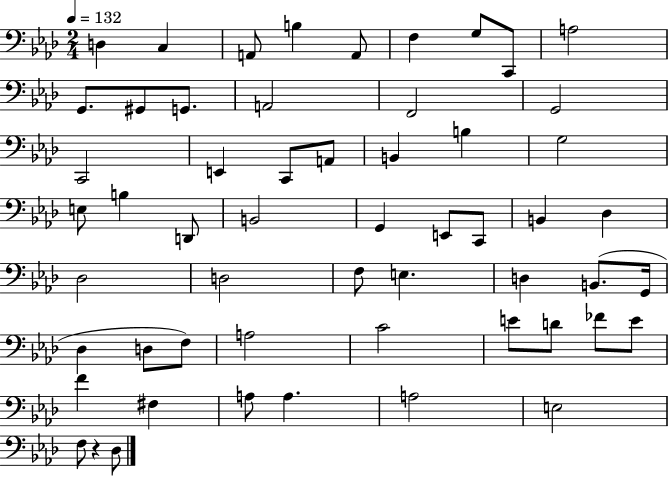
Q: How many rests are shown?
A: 1